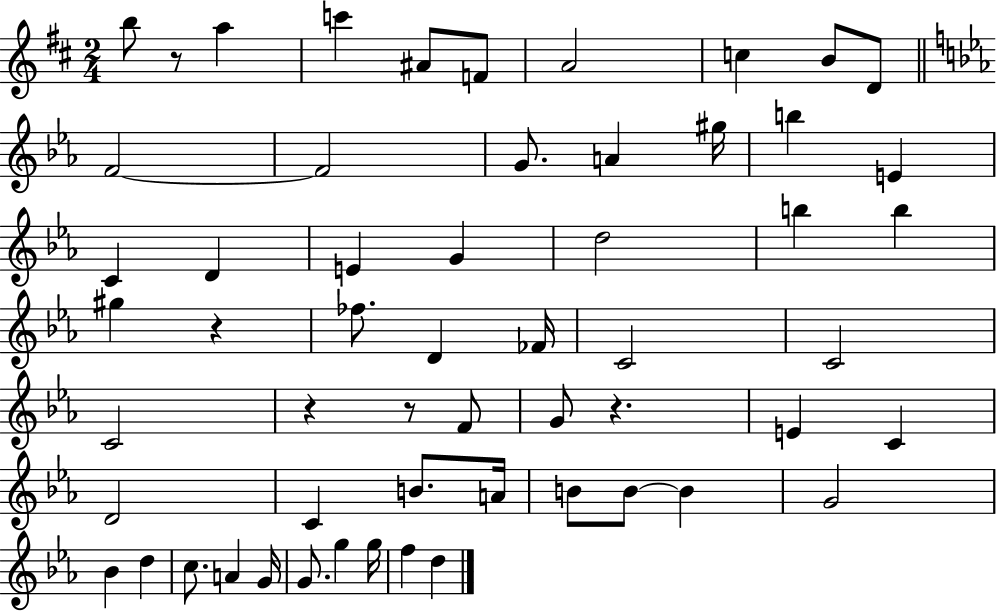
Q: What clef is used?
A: treble